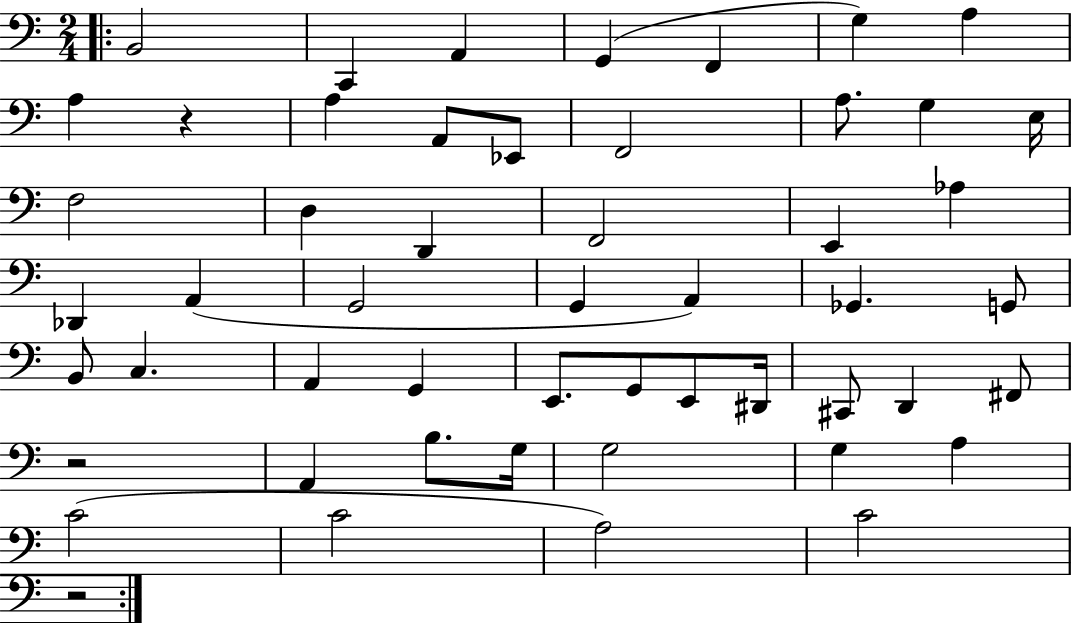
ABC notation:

X:1
T:
M:2/4
L:1/8
K:C clef=bass
|: B,,4 | C,,2 A,,2 | (G,,2 F,,2 | G,2) A,2 |
A,2 z2 | A,2 A,, _E,, | F,,4 | A,3/2 G,2 E,/2 |
F,4 | D,2 D,,2 | F,,4 | E,,2 _A,2 |
_D,,2 (A,,2 | G,,4 | G,,2 A,,2) | _G,,3 =G,, |
B,, C,3 | A,,2 G,,2 | E,,3/2 G,, E,, ^D,,/2 | ^C,, D,,2 ^F,, |
z4 | A,,2 B,3/2 G,/2 | G,4 | G,2 A,2 |
(C4 | C4 | A,4) | C4 |
z4 :|